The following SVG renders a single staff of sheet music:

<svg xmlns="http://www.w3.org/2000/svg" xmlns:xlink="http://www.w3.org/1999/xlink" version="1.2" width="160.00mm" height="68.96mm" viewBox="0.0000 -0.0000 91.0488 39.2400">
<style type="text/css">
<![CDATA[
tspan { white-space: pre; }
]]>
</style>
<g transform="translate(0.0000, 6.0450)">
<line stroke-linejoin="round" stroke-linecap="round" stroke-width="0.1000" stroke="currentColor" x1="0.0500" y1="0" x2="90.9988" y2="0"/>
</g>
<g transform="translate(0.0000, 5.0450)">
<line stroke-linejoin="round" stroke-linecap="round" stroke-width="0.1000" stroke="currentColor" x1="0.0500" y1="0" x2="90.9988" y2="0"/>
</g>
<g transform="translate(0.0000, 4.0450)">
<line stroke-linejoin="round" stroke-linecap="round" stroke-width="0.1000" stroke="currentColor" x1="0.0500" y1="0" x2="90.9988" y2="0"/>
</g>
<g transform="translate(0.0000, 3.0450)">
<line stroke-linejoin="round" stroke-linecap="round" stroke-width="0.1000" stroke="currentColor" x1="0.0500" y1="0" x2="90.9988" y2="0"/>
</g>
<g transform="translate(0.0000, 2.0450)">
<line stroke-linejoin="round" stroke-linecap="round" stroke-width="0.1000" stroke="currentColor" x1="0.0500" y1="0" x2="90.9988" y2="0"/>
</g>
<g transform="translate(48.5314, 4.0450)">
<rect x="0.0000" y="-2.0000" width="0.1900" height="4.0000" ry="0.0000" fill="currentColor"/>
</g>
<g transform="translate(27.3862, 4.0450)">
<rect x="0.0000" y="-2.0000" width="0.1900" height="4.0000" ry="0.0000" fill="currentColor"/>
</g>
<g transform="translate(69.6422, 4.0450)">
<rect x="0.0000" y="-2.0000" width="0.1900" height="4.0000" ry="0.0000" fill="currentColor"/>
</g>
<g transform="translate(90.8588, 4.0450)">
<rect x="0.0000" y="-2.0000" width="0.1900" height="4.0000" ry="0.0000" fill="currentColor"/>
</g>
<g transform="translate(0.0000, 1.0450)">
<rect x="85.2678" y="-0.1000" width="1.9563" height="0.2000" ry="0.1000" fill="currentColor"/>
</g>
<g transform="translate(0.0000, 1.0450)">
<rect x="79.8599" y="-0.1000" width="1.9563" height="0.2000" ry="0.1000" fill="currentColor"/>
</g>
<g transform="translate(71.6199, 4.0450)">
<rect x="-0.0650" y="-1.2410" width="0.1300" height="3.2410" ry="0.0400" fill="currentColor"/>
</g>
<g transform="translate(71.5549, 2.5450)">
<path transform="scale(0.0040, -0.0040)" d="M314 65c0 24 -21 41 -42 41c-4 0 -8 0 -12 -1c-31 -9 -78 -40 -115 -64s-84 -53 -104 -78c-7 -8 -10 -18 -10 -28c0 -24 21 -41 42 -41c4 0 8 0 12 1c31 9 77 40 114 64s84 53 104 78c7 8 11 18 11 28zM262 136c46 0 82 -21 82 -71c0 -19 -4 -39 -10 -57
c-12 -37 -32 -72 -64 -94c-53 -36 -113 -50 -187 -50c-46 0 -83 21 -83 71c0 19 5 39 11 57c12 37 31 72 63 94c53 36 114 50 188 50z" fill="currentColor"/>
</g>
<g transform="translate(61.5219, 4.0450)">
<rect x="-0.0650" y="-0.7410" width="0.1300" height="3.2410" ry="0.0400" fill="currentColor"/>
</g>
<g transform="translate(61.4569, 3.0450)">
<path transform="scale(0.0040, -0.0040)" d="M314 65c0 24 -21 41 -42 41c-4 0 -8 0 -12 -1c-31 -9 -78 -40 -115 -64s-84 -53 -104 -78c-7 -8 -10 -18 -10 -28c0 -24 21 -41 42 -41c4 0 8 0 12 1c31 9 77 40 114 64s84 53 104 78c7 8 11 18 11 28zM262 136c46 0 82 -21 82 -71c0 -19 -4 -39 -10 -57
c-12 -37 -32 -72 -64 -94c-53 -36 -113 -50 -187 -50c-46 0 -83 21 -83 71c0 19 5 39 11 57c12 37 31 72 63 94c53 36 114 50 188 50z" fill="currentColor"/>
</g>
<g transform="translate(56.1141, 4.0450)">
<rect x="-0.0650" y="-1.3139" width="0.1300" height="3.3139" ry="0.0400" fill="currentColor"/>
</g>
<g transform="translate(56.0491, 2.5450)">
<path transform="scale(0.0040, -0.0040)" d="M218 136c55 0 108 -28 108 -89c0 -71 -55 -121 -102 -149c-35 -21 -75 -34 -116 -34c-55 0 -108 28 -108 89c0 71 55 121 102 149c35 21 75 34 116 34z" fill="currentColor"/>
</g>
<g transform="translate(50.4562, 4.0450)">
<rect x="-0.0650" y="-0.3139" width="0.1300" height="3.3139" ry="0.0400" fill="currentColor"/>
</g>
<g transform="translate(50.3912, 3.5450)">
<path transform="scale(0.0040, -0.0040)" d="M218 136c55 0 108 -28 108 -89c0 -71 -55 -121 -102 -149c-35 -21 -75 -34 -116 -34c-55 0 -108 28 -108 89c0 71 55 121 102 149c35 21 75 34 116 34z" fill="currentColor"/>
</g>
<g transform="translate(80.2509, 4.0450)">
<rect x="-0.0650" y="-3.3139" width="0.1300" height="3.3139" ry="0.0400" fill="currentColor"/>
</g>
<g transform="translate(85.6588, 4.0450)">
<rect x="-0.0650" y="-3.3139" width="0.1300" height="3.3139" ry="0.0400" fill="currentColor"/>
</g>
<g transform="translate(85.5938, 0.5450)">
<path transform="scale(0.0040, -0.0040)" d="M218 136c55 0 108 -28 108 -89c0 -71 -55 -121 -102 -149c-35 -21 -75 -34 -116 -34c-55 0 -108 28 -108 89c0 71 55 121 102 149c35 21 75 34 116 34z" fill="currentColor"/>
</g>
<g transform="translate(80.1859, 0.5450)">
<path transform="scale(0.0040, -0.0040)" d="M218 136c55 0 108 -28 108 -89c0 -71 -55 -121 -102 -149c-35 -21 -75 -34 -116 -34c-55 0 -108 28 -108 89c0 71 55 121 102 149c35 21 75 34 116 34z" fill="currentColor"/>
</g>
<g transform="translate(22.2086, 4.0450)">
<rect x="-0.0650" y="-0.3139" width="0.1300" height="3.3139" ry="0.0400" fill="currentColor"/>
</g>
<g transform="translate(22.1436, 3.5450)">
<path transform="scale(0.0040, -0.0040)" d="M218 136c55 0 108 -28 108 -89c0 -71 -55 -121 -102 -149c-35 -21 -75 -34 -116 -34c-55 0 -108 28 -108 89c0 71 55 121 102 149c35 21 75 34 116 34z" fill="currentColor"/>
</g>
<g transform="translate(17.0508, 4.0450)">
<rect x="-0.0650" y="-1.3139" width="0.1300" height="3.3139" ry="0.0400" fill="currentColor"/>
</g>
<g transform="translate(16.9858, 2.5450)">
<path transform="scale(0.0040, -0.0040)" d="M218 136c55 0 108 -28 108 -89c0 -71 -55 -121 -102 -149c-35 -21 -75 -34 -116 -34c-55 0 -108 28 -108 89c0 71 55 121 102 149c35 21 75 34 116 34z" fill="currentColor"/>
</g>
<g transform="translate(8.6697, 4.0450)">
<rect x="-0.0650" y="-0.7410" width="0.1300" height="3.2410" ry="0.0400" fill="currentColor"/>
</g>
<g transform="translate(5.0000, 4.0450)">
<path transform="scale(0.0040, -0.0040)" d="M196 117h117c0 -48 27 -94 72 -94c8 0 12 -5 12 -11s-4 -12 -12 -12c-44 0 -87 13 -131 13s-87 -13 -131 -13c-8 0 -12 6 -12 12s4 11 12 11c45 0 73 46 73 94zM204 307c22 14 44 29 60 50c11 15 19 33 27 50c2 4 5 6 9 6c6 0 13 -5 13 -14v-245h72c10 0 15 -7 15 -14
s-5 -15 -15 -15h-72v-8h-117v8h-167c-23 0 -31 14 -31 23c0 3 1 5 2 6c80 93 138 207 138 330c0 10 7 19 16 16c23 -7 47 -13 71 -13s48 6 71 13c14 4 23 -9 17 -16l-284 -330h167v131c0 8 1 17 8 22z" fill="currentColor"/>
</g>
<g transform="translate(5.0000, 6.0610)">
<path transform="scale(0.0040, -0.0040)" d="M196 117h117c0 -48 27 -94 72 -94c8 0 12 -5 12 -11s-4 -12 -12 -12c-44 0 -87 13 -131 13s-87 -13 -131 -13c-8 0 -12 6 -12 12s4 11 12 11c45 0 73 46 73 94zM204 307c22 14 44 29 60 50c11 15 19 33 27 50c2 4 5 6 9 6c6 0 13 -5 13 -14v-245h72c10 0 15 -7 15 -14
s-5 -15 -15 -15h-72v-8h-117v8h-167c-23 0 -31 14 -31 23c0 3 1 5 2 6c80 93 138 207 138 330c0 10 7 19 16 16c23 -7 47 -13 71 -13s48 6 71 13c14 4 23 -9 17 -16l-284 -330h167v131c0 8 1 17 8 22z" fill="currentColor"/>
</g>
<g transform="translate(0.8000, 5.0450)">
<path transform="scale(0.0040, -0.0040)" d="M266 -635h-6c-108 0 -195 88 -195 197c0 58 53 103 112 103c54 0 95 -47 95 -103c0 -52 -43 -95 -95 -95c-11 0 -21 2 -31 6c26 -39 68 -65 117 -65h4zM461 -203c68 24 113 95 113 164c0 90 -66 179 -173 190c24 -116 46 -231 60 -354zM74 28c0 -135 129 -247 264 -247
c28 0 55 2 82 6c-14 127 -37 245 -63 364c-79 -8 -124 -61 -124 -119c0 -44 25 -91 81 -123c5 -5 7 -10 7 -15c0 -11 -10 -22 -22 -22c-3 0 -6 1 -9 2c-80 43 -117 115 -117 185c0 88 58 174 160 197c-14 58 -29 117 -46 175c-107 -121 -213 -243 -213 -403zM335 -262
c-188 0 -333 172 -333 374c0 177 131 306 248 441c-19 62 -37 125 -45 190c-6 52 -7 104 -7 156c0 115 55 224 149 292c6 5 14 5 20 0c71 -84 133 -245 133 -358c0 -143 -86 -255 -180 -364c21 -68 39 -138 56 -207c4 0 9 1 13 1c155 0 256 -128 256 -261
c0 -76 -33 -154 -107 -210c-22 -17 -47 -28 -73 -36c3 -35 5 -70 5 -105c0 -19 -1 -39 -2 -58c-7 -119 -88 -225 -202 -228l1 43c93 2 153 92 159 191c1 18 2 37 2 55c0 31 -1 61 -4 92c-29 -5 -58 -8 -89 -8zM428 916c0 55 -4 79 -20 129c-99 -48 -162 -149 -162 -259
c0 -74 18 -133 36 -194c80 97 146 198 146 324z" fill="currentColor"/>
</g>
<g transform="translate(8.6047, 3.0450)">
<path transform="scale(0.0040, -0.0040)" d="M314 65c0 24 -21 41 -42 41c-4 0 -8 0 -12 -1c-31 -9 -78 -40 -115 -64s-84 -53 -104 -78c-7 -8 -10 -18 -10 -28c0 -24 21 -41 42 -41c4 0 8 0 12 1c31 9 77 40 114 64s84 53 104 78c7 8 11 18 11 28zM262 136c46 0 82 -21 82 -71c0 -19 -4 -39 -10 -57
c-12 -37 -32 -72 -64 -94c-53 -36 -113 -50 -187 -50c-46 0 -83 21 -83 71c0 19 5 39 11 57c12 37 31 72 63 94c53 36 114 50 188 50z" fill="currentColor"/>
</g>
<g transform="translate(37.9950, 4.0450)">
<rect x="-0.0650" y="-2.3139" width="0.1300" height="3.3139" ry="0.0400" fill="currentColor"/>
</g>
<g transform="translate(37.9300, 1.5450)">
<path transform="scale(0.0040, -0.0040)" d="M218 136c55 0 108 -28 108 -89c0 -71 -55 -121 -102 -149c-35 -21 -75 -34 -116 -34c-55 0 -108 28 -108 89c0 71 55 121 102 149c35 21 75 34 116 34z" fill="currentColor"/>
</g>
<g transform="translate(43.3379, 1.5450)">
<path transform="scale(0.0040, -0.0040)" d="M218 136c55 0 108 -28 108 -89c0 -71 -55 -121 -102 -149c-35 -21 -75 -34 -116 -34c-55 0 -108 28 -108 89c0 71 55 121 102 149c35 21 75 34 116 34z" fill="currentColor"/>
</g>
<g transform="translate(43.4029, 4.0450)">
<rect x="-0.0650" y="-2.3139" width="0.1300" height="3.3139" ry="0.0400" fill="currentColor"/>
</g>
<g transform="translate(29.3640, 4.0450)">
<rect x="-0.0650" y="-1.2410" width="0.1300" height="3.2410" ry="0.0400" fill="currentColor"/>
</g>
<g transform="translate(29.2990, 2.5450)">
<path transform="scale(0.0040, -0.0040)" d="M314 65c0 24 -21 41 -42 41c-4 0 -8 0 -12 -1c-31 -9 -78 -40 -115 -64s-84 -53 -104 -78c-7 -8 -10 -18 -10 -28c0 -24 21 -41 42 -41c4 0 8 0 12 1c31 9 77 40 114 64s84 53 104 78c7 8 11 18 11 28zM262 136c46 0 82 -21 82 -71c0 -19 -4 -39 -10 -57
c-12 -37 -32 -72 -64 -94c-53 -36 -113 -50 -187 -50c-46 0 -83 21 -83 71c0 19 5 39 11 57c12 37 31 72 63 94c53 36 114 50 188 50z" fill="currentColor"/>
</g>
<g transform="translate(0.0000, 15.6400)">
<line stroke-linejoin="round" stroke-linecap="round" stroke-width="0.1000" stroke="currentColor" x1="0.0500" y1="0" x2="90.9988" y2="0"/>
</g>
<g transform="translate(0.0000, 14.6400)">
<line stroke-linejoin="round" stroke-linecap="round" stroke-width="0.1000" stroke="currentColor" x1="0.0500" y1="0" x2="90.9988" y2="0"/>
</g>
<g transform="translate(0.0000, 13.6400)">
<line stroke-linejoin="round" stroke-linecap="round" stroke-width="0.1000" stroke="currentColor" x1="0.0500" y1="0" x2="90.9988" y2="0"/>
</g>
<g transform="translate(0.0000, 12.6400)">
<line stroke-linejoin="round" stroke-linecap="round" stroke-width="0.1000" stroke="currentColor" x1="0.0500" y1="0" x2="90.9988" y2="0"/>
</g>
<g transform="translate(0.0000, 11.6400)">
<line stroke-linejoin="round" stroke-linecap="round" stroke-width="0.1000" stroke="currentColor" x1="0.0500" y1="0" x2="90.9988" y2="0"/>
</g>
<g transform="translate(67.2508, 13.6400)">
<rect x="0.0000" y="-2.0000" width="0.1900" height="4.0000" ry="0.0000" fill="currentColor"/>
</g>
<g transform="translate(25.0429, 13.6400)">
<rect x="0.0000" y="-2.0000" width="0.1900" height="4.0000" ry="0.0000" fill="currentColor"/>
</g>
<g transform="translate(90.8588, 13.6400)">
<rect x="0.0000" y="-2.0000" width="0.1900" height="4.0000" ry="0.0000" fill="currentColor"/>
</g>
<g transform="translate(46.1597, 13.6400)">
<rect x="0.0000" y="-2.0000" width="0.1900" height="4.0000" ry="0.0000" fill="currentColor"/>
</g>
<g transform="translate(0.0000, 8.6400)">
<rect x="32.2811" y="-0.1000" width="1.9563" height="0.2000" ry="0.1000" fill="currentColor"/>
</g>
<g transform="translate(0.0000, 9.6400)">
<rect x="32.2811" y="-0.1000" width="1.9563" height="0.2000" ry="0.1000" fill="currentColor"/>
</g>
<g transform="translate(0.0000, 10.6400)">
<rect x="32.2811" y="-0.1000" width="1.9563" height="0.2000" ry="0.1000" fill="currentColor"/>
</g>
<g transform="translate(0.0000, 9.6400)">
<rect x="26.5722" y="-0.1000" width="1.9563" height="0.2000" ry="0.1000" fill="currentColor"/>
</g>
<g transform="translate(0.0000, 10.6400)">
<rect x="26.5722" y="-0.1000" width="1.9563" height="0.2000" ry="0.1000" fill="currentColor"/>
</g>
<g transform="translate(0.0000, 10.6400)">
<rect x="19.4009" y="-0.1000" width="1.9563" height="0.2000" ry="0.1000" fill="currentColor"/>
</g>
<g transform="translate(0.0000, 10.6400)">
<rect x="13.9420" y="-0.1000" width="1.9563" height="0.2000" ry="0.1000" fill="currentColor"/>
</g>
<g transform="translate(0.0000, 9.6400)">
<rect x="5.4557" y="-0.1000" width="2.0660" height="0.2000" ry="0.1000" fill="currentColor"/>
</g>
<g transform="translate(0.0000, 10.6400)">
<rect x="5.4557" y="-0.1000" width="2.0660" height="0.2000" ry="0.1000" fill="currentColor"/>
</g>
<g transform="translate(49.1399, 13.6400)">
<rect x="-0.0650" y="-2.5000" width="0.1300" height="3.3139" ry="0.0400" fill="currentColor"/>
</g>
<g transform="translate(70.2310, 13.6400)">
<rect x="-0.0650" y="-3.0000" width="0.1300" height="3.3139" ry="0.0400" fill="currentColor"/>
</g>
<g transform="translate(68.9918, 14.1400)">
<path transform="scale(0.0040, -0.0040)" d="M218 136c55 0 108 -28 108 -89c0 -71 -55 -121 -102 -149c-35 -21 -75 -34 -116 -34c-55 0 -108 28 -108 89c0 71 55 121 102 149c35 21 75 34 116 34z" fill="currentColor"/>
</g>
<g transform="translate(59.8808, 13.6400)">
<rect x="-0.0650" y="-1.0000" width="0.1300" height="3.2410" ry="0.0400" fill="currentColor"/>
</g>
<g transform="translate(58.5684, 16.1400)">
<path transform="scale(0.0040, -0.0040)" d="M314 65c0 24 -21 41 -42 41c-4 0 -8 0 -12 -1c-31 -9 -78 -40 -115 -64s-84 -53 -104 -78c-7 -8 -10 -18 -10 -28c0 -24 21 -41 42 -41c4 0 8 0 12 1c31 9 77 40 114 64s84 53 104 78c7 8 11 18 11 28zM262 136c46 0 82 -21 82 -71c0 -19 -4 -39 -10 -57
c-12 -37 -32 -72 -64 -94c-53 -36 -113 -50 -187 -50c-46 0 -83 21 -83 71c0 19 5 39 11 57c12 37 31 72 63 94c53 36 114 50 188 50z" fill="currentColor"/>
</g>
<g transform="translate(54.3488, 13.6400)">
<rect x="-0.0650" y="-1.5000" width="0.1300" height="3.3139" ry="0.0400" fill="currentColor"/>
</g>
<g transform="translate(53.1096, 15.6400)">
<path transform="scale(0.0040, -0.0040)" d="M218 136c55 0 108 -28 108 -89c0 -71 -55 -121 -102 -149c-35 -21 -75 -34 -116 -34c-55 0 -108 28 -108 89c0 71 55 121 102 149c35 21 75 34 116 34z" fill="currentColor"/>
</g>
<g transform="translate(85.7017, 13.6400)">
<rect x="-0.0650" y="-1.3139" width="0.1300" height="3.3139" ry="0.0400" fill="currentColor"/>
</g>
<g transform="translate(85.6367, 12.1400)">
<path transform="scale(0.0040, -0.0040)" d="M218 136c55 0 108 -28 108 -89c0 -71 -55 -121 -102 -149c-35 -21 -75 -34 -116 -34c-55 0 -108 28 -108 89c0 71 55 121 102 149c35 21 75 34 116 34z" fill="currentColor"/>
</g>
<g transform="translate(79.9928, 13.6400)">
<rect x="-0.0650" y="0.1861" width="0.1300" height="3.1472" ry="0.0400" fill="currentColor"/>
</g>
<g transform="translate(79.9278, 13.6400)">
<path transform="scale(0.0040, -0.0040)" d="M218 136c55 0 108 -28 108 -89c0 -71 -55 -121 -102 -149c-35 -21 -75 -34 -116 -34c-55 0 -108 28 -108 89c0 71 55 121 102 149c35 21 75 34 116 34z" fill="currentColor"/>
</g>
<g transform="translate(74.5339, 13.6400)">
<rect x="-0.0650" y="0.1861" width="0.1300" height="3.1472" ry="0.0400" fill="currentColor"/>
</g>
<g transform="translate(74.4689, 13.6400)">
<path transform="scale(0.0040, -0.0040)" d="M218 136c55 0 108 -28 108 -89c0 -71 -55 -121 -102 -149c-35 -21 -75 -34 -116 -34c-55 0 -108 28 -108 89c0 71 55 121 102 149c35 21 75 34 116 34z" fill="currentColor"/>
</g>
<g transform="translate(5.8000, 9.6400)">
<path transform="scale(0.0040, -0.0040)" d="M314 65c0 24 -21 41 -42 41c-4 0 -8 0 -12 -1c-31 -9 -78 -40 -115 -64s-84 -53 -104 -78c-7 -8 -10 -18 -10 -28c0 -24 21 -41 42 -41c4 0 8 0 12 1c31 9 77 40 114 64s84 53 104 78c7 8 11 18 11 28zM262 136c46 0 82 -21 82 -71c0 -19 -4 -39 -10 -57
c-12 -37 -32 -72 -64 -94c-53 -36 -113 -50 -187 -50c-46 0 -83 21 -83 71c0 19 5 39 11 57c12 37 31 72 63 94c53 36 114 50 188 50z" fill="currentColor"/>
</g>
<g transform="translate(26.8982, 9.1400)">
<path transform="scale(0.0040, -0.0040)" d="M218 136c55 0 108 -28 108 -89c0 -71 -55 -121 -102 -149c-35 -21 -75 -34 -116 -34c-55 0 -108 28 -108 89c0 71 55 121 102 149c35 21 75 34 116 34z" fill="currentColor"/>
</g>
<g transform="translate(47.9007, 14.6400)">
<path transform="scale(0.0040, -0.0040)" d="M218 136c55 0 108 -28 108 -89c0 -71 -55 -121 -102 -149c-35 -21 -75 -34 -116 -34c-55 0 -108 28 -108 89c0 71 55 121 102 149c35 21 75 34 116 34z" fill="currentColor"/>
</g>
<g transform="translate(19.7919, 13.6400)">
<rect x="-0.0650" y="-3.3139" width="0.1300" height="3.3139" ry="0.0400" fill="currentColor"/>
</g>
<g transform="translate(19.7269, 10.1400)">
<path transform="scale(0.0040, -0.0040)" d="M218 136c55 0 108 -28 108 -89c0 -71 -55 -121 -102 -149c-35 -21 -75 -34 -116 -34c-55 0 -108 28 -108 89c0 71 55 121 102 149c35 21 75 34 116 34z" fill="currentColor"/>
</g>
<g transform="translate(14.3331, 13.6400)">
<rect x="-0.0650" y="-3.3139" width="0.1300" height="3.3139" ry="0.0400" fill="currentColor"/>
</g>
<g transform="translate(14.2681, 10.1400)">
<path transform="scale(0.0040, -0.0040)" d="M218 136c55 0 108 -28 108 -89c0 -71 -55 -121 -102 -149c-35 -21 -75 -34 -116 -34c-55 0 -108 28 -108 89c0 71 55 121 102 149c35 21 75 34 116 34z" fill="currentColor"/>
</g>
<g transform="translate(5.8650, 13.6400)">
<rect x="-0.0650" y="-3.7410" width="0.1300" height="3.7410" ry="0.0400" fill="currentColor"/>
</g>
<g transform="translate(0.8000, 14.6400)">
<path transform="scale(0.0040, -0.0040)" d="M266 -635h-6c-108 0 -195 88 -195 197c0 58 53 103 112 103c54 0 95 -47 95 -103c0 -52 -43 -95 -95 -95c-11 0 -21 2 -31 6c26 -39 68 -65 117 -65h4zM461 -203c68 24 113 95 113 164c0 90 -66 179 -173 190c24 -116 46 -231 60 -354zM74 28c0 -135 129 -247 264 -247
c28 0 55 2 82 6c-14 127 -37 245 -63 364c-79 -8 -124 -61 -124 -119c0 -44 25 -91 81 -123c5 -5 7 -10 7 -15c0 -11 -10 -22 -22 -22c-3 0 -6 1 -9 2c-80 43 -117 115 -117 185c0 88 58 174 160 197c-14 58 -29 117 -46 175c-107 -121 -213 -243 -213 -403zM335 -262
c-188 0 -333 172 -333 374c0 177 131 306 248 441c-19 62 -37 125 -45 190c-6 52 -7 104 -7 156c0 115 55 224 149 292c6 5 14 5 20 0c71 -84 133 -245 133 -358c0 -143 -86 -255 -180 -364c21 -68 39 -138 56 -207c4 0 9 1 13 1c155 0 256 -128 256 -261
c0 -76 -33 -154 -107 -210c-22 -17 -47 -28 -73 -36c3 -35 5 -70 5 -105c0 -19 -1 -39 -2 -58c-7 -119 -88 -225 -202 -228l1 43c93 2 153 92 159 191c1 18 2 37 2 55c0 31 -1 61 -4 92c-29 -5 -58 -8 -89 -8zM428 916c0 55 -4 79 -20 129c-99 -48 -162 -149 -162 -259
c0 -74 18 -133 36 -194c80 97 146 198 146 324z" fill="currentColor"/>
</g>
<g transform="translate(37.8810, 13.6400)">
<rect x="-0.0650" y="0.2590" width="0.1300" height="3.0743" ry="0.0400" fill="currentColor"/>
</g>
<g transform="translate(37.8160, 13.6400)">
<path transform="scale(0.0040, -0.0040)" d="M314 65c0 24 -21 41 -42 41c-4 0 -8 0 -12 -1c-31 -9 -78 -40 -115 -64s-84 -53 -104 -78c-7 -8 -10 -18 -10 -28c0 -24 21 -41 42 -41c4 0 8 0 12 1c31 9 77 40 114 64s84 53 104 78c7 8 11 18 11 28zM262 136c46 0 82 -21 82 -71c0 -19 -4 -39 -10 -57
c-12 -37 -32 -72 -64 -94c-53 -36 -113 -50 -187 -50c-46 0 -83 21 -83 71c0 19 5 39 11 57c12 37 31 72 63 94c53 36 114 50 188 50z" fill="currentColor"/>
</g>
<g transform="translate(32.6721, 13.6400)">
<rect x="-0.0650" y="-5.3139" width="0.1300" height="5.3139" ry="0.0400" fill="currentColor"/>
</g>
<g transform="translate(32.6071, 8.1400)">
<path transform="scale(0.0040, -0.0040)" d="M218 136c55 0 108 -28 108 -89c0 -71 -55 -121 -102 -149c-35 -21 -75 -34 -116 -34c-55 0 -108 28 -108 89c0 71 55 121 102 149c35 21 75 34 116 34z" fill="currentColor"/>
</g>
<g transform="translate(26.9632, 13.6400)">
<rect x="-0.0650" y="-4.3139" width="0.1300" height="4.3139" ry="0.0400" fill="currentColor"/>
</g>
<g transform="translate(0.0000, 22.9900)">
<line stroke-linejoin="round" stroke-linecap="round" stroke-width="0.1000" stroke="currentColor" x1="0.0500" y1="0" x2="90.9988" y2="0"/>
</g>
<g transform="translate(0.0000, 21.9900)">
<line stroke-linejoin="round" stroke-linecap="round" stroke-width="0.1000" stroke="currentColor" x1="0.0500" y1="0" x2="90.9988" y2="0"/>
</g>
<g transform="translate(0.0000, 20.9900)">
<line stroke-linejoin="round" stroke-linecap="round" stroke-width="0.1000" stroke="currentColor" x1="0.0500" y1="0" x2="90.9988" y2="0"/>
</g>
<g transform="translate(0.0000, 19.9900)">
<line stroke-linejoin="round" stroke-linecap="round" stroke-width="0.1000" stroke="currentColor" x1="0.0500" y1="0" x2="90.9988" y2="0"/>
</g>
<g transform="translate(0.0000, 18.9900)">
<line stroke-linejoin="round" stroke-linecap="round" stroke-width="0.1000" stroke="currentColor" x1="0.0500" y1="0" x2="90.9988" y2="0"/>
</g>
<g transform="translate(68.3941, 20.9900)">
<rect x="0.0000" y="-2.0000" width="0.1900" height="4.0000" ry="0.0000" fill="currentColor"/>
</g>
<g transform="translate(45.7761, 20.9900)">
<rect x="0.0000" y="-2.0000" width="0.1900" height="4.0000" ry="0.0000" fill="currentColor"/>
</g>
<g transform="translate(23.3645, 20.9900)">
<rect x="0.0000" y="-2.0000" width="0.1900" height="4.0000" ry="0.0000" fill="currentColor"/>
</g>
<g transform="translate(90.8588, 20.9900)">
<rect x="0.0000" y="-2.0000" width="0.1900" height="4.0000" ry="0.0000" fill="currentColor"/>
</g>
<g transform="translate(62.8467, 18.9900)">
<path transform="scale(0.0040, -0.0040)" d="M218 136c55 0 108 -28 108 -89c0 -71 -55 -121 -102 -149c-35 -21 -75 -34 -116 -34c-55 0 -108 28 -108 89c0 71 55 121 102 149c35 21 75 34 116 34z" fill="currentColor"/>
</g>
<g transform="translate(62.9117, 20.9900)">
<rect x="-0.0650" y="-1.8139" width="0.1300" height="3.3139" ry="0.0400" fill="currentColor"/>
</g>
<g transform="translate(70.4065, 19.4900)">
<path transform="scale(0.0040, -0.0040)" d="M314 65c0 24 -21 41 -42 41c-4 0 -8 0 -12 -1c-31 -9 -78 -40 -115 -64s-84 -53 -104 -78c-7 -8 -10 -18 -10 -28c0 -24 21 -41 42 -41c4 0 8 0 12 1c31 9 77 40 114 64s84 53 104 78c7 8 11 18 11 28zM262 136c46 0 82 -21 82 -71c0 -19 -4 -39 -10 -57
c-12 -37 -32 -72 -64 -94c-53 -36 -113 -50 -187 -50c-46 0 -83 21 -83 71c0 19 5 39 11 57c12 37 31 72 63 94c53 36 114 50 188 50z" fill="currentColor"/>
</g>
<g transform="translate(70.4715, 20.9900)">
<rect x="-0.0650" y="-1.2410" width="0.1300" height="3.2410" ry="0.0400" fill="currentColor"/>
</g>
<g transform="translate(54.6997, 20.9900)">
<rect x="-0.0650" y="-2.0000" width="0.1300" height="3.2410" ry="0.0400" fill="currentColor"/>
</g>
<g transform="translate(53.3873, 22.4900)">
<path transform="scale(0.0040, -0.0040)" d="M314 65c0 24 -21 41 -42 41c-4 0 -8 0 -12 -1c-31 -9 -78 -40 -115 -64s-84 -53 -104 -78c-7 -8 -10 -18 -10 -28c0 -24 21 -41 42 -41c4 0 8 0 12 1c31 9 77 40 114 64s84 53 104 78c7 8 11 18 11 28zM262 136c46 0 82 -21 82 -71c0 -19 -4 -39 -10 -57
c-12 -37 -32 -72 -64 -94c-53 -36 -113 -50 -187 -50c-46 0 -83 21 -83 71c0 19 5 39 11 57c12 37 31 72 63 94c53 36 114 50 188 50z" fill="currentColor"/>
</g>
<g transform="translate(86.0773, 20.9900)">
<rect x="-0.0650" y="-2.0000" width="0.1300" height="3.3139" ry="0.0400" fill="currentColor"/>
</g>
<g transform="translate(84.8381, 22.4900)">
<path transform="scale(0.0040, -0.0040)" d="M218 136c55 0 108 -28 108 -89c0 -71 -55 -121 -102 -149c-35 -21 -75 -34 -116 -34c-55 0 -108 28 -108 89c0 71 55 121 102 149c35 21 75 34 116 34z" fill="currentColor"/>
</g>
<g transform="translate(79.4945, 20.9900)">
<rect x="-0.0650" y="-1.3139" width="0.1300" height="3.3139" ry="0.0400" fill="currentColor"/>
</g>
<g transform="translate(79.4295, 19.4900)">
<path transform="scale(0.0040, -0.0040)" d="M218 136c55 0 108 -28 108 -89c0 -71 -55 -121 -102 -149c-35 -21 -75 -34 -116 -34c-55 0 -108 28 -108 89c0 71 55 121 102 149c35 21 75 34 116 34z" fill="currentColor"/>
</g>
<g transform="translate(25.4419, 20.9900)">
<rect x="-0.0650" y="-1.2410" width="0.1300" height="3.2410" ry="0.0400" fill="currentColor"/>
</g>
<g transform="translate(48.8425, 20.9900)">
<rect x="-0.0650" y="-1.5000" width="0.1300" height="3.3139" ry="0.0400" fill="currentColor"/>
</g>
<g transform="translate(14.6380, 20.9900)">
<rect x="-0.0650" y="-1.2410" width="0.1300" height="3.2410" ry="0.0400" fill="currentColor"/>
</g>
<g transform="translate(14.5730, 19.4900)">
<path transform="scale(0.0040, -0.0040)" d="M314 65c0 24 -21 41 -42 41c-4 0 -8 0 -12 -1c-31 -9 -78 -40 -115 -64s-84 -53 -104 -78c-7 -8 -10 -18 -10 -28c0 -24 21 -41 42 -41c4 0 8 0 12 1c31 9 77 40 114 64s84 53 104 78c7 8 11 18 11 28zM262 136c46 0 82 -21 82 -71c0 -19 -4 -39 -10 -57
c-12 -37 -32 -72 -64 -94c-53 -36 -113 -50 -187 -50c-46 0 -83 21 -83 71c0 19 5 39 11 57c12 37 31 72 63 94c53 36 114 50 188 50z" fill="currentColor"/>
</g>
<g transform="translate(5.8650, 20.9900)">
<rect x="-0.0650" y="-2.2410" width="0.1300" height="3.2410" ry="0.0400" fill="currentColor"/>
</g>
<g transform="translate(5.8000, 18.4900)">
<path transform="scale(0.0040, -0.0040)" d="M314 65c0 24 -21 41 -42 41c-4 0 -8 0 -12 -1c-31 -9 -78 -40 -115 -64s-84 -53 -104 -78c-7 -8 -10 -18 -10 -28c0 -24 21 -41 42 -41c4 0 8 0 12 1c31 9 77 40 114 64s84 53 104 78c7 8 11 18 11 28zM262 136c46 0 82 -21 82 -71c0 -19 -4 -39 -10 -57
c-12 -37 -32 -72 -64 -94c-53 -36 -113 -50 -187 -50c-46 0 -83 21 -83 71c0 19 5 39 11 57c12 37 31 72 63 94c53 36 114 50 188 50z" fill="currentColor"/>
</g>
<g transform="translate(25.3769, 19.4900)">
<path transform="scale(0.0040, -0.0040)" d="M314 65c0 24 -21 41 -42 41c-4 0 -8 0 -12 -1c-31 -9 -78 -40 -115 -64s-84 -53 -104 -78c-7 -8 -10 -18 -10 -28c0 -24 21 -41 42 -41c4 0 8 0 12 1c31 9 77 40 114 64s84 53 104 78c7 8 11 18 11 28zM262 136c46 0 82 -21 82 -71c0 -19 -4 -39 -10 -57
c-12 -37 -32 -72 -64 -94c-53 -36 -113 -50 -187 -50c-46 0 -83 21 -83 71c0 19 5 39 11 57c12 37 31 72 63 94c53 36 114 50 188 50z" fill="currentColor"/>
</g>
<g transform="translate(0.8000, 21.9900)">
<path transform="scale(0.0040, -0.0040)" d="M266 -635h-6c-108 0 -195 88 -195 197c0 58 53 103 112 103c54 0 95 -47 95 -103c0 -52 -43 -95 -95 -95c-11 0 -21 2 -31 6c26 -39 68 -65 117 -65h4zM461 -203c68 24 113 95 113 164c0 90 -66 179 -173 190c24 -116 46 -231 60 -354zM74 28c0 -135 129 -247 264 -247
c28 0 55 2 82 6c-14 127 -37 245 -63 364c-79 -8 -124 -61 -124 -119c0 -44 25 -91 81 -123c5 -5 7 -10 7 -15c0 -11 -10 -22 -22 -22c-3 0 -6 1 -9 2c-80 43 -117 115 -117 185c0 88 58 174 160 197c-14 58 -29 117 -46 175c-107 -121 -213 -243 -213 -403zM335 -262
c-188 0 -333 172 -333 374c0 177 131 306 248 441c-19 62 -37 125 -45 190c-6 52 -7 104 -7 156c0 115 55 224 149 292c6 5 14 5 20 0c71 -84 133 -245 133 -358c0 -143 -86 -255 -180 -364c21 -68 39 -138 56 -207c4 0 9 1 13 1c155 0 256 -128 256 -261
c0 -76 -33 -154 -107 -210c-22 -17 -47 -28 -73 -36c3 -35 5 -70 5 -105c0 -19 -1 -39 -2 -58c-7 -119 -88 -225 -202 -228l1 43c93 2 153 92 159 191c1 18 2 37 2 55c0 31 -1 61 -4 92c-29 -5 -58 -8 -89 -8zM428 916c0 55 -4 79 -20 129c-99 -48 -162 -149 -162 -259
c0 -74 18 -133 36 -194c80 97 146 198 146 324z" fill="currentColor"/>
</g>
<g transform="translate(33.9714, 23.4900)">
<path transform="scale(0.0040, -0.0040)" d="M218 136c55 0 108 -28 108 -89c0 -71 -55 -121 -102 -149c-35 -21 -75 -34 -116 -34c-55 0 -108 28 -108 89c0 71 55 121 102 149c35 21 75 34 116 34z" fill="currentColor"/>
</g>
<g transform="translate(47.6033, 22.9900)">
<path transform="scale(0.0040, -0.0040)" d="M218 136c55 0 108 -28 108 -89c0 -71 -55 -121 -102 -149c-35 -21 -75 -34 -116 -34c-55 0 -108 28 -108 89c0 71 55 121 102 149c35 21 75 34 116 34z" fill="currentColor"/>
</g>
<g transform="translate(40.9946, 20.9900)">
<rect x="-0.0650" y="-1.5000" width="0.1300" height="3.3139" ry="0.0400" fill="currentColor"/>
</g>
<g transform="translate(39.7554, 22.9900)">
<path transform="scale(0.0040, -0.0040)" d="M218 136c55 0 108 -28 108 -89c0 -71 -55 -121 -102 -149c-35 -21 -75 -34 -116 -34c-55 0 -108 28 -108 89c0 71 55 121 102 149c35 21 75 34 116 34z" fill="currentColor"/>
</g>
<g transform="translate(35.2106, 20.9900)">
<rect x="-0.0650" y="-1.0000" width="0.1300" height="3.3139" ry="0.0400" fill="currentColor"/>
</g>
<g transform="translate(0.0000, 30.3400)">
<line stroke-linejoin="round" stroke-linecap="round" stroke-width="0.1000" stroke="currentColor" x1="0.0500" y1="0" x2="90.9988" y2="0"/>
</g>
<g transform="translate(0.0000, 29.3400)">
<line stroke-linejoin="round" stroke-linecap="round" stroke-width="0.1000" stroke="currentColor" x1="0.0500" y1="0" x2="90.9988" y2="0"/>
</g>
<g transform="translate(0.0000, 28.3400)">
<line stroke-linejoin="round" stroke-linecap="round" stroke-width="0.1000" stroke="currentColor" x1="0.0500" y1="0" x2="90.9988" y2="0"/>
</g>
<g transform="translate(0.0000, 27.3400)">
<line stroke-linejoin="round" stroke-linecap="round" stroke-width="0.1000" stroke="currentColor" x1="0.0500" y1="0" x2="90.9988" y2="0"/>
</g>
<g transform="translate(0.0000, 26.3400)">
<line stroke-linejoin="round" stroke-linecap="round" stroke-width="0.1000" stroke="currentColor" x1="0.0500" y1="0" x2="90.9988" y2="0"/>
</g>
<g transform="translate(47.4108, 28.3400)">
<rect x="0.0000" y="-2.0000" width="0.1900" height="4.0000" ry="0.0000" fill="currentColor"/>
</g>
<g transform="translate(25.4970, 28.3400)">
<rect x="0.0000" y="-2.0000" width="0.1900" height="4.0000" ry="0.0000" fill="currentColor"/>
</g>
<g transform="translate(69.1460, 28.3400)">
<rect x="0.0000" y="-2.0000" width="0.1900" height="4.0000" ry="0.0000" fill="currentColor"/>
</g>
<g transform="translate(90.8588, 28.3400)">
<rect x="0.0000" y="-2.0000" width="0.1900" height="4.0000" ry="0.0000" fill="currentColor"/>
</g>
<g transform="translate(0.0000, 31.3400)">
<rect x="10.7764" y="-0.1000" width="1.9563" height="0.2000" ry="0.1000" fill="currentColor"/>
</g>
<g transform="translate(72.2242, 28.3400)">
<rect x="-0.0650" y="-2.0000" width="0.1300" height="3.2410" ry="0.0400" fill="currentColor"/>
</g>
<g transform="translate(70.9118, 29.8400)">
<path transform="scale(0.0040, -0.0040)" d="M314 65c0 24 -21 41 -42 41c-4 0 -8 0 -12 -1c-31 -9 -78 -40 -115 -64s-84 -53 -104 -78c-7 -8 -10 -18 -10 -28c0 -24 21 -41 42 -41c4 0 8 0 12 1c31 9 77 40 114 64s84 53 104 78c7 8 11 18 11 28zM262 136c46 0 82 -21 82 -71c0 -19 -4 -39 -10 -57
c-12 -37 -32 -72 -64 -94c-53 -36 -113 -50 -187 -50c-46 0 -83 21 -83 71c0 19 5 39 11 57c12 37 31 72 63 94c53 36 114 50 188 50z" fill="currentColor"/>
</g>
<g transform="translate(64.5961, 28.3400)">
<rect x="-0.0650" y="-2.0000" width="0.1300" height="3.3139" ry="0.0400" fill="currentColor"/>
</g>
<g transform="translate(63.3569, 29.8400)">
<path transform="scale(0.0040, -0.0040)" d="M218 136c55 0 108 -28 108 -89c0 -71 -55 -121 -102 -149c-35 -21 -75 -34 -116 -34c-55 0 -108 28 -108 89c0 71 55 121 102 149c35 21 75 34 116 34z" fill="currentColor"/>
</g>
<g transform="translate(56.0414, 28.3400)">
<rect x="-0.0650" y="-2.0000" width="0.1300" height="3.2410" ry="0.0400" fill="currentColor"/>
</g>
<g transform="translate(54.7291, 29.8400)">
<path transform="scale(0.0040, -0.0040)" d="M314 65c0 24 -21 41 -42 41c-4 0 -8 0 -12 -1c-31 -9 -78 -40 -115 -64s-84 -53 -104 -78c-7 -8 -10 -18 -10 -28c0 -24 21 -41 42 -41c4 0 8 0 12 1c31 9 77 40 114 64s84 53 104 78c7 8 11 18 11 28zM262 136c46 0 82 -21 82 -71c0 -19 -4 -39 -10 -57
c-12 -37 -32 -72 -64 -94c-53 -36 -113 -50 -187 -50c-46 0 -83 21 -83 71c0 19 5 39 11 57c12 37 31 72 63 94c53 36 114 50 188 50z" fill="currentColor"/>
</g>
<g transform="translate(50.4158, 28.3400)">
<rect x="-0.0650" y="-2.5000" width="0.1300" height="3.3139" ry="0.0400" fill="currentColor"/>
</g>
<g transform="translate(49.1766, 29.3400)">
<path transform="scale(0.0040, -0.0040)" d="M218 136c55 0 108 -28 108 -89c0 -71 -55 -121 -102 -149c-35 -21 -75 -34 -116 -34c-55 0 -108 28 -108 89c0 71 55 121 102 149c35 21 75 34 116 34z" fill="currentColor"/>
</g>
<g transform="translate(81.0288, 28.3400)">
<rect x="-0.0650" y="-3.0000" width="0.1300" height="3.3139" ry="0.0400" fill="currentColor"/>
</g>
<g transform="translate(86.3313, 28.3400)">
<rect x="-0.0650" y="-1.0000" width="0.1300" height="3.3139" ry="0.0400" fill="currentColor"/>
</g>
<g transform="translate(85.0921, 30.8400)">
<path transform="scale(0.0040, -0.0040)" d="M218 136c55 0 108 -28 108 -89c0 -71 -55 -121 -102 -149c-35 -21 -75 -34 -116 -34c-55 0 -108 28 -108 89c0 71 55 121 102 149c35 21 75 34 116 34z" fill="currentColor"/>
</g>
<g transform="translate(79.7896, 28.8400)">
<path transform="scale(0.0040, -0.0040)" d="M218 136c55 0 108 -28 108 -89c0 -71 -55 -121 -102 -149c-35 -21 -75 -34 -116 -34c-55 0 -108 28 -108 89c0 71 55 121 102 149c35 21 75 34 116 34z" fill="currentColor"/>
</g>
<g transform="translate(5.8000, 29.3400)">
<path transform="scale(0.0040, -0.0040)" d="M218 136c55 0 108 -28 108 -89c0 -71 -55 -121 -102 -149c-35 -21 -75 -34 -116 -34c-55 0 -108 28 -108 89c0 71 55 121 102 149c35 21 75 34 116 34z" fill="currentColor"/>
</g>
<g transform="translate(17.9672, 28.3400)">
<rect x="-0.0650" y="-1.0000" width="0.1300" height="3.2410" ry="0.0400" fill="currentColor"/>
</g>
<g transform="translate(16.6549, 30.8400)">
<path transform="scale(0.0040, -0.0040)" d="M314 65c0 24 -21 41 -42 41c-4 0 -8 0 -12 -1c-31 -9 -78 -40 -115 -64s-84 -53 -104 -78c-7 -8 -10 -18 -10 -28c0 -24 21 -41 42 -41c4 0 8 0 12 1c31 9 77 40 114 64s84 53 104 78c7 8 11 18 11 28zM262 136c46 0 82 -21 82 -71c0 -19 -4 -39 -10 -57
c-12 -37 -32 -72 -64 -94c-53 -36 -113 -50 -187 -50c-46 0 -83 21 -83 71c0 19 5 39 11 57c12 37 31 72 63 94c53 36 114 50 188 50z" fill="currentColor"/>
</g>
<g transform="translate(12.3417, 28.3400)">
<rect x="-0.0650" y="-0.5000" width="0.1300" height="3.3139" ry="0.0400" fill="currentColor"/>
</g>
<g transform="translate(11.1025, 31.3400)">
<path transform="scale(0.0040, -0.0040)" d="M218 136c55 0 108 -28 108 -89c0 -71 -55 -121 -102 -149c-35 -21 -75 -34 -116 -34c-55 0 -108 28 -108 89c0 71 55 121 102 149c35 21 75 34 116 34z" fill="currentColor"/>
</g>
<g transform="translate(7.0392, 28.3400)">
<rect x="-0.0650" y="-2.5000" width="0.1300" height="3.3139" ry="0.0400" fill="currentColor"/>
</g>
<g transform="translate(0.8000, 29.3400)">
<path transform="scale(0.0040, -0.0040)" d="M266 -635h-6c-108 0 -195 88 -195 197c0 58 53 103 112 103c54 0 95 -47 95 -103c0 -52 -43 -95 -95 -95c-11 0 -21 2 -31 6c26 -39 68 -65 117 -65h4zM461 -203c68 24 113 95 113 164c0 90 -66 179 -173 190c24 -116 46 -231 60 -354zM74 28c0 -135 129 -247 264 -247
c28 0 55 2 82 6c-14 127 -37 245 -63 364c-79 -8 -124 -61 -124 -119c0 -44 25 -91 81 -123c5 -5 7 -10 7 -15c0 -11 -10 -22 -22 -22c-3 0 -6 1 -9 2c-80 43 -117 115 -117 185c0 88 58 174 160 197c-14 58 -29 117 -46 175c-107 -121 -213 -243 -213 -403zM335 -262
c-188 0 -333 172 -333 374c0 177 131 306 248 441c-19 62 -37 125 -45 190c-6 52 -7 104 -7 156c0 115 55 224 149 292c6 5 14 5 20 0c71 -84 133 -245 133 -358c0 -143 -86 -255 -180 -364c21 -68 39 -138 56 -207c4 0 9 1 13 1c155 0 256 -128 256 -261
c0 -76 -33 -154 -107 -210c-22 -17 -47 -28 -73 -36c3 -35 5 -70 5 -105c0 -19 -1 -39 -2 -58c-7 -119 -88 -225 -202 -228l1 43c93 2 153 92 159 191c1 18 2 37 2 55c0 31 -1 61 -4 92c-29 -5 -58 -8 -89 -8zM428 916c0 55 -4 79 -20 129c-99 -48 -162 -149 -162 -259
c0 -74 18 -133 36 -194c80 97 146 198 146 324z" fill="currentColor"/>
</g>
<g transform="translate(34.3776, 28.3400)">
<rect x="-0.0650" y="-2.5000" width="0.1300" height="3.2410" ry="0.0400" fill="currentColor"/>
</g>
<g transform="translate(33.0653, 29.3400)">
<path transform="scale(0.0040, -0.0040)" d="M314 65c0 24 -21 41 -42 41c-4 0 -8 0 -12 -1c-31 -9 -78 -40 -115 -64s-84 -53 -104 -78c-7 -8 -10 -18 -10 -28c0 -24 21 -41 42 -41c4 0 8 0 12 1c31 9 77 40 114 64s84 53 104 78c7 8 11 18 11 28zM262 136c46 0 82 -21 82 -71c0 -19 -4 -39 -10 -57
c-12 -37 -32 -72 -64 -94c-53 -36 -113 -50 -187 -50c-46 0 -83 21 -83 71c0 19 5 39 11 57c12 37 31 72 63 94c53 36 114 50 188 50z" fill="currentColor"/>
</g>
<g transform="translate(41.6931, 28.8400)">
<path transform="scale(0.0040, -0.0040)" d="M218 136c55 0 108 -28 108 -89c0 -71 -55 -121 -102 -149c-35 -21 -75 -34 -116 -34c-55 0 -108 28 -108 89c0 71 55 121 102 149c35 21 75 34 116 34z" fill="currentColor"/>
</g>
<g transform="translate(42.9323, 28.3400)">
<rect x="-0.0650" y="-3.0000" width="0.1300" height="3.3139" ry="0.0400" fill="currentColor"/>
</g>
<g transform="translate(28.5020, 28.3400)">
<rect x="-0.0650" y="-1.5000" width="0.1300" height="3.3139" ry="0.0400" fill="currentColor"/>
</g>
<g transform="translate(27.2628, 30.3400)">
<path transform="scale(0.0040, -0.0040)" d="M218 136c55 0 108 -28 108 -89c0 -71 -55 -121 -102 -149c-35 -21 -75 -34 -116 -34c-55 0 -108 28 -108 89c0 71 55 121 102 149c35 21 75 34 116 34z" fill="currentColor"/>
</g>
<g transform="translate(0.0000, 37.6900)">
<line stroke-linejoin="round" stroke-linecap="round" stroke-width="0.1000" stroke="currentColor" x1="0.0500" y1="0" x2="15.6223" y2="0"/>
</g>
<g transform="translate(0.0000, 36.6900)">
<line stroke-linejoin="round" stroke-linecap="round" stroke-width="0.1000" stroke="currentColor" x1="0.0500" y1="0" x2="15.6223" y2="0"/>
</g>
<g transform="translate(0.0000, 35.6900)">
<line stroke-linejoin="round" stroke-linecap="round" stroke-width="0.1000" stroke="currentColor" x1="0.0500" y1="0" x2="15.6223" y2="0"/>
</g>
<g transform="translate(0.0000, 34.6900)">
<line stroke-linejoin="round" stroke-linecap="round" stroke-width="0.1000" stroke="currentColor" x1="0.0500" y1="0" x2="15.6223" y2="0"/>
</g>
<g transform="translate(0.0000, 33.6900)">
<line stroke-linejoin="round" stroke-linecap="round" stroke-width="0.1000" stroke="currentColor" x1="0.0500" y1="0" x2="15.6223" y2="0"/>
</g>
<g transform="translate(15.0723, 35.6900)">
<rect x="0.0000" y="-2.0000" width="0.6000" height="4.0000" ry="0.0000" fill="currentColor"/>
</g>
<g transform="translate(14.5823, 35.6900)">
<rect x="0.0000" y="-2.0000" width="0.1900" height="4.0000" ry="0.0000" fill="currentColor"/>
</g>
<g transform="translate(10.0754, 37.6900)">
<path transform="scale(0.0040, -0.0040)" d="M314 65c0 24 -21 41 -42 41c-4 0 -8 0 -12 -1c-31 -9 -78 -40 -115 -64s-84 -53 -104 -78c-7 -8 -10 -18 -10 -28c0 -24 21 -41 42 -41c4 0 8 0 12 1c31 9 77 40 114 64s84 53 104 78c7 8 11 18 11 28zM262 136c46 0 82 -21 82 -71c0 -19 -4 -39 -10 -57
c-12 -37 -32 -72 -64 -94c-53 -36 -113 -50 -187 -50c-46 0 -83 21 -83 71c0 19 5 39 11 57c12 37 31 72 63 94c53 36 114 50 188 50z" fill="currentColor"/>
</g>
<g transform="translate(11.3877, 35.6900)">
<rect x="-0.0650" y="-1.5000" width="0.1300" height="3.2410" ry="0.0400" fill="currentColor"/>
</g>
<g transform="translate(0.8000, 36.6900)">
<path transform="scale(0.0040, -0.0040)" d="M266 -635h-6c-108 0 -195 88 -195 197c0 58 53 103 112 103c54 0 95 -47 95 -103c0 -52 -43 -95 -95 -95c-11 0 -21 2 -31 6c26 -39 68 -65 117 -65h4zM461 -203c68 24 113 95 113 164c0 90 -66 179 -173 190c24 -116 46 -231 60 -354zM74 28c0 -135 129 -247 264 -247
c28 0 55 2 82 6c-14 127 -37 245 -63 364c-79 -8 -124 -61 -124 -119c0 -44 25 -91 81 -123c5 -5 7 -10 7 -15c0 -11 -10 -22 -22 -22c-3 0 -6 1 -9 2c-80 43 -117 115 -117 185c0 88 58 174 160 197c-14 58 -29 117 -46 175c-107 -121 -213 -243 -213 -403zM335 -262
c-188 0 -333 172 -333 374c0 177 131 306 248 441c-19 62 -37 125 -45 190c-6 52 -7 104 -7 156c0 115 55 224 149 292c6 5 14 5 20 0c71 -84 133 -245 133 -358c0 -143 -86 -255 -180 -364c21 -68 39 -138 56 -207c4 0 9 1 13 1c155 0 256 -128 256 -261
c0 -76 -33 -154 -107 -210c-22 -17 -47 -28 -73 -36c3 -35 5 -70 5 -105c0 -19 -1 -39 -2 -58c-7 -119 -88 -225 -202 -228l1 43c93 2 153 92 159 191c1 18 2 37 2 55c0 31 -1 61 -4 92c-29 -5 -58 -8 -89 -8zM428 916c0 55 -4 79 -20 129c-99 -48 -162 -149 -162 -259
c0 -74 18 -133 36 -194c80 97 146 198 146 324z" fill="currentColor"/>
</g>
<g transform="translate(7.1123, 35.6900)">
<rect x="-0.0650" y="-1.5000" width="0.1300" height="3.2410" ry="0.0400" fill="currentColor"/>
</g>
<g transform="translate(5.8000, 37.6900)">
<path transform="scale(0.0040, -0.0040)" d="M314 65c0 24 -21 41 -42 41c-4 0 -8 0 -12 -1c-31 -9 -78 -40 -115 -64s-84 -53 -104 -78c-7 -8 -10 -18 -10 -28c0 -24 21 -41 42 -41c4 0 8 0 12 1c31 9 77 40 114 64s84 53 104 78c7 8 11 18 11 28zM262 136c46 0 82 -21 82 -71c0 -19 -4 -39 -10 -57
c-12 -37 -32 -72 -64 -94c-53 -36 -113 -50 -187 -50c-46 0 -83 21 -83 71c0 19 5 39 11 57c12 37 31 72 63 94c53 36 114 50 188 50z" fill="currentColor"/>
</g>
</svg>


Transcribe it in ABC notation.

X:1
T:
M:4/4
L:1/8
K:C
d4 e2 c2 | e4 g2 g2 | c2 e2 d4 | e4 b2 b2 |
c'4 b2 b2 | d'2 f'2 B4 | G2 E2 D4 | A2 B2 B2 e2 |
g4 e4 | e4 D2 E2 | E2 F4 f2 | e4 e2 F2 |
G2 C2 D4 | E2 G4 A2 | G2 F4 F2 | F4 A2 D2 |
E4 E4 |]